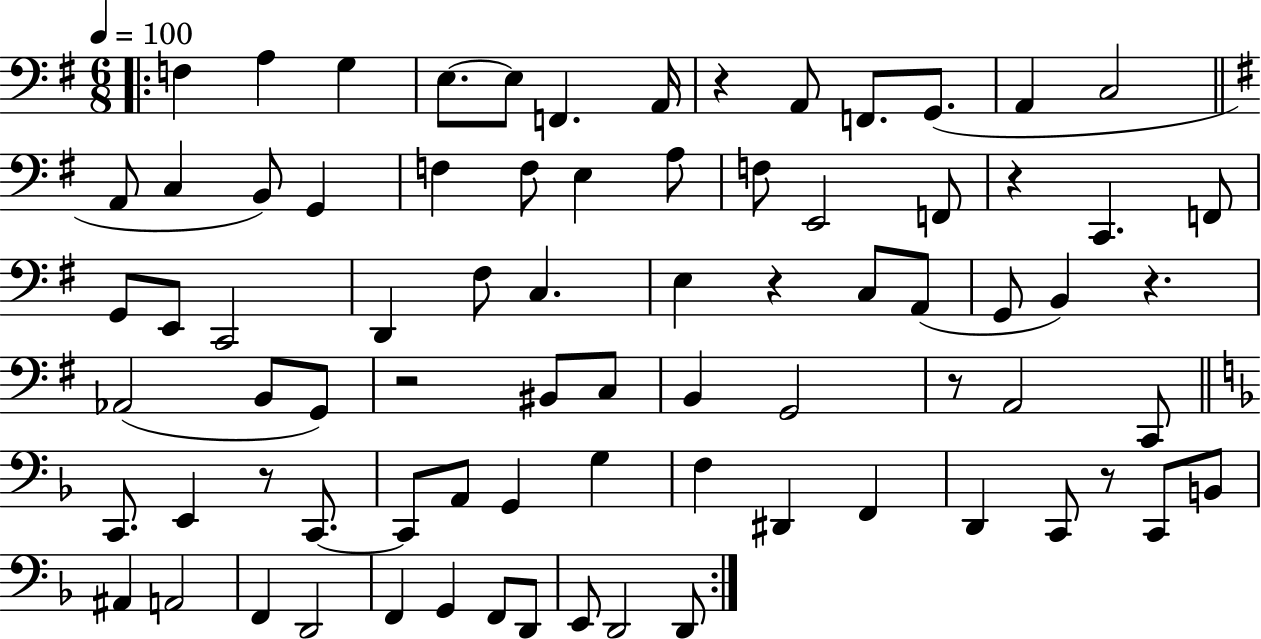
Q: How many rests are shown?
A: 8